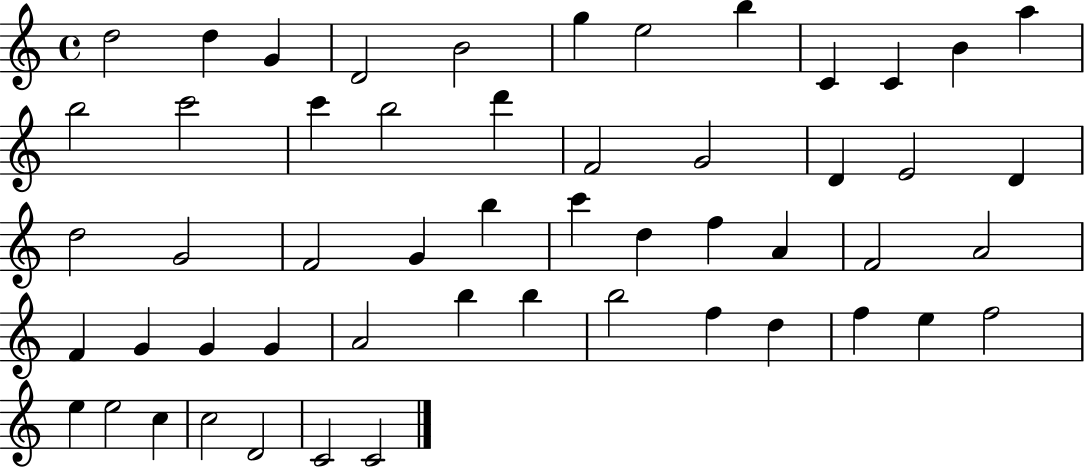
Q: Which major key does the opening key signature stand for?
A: C major